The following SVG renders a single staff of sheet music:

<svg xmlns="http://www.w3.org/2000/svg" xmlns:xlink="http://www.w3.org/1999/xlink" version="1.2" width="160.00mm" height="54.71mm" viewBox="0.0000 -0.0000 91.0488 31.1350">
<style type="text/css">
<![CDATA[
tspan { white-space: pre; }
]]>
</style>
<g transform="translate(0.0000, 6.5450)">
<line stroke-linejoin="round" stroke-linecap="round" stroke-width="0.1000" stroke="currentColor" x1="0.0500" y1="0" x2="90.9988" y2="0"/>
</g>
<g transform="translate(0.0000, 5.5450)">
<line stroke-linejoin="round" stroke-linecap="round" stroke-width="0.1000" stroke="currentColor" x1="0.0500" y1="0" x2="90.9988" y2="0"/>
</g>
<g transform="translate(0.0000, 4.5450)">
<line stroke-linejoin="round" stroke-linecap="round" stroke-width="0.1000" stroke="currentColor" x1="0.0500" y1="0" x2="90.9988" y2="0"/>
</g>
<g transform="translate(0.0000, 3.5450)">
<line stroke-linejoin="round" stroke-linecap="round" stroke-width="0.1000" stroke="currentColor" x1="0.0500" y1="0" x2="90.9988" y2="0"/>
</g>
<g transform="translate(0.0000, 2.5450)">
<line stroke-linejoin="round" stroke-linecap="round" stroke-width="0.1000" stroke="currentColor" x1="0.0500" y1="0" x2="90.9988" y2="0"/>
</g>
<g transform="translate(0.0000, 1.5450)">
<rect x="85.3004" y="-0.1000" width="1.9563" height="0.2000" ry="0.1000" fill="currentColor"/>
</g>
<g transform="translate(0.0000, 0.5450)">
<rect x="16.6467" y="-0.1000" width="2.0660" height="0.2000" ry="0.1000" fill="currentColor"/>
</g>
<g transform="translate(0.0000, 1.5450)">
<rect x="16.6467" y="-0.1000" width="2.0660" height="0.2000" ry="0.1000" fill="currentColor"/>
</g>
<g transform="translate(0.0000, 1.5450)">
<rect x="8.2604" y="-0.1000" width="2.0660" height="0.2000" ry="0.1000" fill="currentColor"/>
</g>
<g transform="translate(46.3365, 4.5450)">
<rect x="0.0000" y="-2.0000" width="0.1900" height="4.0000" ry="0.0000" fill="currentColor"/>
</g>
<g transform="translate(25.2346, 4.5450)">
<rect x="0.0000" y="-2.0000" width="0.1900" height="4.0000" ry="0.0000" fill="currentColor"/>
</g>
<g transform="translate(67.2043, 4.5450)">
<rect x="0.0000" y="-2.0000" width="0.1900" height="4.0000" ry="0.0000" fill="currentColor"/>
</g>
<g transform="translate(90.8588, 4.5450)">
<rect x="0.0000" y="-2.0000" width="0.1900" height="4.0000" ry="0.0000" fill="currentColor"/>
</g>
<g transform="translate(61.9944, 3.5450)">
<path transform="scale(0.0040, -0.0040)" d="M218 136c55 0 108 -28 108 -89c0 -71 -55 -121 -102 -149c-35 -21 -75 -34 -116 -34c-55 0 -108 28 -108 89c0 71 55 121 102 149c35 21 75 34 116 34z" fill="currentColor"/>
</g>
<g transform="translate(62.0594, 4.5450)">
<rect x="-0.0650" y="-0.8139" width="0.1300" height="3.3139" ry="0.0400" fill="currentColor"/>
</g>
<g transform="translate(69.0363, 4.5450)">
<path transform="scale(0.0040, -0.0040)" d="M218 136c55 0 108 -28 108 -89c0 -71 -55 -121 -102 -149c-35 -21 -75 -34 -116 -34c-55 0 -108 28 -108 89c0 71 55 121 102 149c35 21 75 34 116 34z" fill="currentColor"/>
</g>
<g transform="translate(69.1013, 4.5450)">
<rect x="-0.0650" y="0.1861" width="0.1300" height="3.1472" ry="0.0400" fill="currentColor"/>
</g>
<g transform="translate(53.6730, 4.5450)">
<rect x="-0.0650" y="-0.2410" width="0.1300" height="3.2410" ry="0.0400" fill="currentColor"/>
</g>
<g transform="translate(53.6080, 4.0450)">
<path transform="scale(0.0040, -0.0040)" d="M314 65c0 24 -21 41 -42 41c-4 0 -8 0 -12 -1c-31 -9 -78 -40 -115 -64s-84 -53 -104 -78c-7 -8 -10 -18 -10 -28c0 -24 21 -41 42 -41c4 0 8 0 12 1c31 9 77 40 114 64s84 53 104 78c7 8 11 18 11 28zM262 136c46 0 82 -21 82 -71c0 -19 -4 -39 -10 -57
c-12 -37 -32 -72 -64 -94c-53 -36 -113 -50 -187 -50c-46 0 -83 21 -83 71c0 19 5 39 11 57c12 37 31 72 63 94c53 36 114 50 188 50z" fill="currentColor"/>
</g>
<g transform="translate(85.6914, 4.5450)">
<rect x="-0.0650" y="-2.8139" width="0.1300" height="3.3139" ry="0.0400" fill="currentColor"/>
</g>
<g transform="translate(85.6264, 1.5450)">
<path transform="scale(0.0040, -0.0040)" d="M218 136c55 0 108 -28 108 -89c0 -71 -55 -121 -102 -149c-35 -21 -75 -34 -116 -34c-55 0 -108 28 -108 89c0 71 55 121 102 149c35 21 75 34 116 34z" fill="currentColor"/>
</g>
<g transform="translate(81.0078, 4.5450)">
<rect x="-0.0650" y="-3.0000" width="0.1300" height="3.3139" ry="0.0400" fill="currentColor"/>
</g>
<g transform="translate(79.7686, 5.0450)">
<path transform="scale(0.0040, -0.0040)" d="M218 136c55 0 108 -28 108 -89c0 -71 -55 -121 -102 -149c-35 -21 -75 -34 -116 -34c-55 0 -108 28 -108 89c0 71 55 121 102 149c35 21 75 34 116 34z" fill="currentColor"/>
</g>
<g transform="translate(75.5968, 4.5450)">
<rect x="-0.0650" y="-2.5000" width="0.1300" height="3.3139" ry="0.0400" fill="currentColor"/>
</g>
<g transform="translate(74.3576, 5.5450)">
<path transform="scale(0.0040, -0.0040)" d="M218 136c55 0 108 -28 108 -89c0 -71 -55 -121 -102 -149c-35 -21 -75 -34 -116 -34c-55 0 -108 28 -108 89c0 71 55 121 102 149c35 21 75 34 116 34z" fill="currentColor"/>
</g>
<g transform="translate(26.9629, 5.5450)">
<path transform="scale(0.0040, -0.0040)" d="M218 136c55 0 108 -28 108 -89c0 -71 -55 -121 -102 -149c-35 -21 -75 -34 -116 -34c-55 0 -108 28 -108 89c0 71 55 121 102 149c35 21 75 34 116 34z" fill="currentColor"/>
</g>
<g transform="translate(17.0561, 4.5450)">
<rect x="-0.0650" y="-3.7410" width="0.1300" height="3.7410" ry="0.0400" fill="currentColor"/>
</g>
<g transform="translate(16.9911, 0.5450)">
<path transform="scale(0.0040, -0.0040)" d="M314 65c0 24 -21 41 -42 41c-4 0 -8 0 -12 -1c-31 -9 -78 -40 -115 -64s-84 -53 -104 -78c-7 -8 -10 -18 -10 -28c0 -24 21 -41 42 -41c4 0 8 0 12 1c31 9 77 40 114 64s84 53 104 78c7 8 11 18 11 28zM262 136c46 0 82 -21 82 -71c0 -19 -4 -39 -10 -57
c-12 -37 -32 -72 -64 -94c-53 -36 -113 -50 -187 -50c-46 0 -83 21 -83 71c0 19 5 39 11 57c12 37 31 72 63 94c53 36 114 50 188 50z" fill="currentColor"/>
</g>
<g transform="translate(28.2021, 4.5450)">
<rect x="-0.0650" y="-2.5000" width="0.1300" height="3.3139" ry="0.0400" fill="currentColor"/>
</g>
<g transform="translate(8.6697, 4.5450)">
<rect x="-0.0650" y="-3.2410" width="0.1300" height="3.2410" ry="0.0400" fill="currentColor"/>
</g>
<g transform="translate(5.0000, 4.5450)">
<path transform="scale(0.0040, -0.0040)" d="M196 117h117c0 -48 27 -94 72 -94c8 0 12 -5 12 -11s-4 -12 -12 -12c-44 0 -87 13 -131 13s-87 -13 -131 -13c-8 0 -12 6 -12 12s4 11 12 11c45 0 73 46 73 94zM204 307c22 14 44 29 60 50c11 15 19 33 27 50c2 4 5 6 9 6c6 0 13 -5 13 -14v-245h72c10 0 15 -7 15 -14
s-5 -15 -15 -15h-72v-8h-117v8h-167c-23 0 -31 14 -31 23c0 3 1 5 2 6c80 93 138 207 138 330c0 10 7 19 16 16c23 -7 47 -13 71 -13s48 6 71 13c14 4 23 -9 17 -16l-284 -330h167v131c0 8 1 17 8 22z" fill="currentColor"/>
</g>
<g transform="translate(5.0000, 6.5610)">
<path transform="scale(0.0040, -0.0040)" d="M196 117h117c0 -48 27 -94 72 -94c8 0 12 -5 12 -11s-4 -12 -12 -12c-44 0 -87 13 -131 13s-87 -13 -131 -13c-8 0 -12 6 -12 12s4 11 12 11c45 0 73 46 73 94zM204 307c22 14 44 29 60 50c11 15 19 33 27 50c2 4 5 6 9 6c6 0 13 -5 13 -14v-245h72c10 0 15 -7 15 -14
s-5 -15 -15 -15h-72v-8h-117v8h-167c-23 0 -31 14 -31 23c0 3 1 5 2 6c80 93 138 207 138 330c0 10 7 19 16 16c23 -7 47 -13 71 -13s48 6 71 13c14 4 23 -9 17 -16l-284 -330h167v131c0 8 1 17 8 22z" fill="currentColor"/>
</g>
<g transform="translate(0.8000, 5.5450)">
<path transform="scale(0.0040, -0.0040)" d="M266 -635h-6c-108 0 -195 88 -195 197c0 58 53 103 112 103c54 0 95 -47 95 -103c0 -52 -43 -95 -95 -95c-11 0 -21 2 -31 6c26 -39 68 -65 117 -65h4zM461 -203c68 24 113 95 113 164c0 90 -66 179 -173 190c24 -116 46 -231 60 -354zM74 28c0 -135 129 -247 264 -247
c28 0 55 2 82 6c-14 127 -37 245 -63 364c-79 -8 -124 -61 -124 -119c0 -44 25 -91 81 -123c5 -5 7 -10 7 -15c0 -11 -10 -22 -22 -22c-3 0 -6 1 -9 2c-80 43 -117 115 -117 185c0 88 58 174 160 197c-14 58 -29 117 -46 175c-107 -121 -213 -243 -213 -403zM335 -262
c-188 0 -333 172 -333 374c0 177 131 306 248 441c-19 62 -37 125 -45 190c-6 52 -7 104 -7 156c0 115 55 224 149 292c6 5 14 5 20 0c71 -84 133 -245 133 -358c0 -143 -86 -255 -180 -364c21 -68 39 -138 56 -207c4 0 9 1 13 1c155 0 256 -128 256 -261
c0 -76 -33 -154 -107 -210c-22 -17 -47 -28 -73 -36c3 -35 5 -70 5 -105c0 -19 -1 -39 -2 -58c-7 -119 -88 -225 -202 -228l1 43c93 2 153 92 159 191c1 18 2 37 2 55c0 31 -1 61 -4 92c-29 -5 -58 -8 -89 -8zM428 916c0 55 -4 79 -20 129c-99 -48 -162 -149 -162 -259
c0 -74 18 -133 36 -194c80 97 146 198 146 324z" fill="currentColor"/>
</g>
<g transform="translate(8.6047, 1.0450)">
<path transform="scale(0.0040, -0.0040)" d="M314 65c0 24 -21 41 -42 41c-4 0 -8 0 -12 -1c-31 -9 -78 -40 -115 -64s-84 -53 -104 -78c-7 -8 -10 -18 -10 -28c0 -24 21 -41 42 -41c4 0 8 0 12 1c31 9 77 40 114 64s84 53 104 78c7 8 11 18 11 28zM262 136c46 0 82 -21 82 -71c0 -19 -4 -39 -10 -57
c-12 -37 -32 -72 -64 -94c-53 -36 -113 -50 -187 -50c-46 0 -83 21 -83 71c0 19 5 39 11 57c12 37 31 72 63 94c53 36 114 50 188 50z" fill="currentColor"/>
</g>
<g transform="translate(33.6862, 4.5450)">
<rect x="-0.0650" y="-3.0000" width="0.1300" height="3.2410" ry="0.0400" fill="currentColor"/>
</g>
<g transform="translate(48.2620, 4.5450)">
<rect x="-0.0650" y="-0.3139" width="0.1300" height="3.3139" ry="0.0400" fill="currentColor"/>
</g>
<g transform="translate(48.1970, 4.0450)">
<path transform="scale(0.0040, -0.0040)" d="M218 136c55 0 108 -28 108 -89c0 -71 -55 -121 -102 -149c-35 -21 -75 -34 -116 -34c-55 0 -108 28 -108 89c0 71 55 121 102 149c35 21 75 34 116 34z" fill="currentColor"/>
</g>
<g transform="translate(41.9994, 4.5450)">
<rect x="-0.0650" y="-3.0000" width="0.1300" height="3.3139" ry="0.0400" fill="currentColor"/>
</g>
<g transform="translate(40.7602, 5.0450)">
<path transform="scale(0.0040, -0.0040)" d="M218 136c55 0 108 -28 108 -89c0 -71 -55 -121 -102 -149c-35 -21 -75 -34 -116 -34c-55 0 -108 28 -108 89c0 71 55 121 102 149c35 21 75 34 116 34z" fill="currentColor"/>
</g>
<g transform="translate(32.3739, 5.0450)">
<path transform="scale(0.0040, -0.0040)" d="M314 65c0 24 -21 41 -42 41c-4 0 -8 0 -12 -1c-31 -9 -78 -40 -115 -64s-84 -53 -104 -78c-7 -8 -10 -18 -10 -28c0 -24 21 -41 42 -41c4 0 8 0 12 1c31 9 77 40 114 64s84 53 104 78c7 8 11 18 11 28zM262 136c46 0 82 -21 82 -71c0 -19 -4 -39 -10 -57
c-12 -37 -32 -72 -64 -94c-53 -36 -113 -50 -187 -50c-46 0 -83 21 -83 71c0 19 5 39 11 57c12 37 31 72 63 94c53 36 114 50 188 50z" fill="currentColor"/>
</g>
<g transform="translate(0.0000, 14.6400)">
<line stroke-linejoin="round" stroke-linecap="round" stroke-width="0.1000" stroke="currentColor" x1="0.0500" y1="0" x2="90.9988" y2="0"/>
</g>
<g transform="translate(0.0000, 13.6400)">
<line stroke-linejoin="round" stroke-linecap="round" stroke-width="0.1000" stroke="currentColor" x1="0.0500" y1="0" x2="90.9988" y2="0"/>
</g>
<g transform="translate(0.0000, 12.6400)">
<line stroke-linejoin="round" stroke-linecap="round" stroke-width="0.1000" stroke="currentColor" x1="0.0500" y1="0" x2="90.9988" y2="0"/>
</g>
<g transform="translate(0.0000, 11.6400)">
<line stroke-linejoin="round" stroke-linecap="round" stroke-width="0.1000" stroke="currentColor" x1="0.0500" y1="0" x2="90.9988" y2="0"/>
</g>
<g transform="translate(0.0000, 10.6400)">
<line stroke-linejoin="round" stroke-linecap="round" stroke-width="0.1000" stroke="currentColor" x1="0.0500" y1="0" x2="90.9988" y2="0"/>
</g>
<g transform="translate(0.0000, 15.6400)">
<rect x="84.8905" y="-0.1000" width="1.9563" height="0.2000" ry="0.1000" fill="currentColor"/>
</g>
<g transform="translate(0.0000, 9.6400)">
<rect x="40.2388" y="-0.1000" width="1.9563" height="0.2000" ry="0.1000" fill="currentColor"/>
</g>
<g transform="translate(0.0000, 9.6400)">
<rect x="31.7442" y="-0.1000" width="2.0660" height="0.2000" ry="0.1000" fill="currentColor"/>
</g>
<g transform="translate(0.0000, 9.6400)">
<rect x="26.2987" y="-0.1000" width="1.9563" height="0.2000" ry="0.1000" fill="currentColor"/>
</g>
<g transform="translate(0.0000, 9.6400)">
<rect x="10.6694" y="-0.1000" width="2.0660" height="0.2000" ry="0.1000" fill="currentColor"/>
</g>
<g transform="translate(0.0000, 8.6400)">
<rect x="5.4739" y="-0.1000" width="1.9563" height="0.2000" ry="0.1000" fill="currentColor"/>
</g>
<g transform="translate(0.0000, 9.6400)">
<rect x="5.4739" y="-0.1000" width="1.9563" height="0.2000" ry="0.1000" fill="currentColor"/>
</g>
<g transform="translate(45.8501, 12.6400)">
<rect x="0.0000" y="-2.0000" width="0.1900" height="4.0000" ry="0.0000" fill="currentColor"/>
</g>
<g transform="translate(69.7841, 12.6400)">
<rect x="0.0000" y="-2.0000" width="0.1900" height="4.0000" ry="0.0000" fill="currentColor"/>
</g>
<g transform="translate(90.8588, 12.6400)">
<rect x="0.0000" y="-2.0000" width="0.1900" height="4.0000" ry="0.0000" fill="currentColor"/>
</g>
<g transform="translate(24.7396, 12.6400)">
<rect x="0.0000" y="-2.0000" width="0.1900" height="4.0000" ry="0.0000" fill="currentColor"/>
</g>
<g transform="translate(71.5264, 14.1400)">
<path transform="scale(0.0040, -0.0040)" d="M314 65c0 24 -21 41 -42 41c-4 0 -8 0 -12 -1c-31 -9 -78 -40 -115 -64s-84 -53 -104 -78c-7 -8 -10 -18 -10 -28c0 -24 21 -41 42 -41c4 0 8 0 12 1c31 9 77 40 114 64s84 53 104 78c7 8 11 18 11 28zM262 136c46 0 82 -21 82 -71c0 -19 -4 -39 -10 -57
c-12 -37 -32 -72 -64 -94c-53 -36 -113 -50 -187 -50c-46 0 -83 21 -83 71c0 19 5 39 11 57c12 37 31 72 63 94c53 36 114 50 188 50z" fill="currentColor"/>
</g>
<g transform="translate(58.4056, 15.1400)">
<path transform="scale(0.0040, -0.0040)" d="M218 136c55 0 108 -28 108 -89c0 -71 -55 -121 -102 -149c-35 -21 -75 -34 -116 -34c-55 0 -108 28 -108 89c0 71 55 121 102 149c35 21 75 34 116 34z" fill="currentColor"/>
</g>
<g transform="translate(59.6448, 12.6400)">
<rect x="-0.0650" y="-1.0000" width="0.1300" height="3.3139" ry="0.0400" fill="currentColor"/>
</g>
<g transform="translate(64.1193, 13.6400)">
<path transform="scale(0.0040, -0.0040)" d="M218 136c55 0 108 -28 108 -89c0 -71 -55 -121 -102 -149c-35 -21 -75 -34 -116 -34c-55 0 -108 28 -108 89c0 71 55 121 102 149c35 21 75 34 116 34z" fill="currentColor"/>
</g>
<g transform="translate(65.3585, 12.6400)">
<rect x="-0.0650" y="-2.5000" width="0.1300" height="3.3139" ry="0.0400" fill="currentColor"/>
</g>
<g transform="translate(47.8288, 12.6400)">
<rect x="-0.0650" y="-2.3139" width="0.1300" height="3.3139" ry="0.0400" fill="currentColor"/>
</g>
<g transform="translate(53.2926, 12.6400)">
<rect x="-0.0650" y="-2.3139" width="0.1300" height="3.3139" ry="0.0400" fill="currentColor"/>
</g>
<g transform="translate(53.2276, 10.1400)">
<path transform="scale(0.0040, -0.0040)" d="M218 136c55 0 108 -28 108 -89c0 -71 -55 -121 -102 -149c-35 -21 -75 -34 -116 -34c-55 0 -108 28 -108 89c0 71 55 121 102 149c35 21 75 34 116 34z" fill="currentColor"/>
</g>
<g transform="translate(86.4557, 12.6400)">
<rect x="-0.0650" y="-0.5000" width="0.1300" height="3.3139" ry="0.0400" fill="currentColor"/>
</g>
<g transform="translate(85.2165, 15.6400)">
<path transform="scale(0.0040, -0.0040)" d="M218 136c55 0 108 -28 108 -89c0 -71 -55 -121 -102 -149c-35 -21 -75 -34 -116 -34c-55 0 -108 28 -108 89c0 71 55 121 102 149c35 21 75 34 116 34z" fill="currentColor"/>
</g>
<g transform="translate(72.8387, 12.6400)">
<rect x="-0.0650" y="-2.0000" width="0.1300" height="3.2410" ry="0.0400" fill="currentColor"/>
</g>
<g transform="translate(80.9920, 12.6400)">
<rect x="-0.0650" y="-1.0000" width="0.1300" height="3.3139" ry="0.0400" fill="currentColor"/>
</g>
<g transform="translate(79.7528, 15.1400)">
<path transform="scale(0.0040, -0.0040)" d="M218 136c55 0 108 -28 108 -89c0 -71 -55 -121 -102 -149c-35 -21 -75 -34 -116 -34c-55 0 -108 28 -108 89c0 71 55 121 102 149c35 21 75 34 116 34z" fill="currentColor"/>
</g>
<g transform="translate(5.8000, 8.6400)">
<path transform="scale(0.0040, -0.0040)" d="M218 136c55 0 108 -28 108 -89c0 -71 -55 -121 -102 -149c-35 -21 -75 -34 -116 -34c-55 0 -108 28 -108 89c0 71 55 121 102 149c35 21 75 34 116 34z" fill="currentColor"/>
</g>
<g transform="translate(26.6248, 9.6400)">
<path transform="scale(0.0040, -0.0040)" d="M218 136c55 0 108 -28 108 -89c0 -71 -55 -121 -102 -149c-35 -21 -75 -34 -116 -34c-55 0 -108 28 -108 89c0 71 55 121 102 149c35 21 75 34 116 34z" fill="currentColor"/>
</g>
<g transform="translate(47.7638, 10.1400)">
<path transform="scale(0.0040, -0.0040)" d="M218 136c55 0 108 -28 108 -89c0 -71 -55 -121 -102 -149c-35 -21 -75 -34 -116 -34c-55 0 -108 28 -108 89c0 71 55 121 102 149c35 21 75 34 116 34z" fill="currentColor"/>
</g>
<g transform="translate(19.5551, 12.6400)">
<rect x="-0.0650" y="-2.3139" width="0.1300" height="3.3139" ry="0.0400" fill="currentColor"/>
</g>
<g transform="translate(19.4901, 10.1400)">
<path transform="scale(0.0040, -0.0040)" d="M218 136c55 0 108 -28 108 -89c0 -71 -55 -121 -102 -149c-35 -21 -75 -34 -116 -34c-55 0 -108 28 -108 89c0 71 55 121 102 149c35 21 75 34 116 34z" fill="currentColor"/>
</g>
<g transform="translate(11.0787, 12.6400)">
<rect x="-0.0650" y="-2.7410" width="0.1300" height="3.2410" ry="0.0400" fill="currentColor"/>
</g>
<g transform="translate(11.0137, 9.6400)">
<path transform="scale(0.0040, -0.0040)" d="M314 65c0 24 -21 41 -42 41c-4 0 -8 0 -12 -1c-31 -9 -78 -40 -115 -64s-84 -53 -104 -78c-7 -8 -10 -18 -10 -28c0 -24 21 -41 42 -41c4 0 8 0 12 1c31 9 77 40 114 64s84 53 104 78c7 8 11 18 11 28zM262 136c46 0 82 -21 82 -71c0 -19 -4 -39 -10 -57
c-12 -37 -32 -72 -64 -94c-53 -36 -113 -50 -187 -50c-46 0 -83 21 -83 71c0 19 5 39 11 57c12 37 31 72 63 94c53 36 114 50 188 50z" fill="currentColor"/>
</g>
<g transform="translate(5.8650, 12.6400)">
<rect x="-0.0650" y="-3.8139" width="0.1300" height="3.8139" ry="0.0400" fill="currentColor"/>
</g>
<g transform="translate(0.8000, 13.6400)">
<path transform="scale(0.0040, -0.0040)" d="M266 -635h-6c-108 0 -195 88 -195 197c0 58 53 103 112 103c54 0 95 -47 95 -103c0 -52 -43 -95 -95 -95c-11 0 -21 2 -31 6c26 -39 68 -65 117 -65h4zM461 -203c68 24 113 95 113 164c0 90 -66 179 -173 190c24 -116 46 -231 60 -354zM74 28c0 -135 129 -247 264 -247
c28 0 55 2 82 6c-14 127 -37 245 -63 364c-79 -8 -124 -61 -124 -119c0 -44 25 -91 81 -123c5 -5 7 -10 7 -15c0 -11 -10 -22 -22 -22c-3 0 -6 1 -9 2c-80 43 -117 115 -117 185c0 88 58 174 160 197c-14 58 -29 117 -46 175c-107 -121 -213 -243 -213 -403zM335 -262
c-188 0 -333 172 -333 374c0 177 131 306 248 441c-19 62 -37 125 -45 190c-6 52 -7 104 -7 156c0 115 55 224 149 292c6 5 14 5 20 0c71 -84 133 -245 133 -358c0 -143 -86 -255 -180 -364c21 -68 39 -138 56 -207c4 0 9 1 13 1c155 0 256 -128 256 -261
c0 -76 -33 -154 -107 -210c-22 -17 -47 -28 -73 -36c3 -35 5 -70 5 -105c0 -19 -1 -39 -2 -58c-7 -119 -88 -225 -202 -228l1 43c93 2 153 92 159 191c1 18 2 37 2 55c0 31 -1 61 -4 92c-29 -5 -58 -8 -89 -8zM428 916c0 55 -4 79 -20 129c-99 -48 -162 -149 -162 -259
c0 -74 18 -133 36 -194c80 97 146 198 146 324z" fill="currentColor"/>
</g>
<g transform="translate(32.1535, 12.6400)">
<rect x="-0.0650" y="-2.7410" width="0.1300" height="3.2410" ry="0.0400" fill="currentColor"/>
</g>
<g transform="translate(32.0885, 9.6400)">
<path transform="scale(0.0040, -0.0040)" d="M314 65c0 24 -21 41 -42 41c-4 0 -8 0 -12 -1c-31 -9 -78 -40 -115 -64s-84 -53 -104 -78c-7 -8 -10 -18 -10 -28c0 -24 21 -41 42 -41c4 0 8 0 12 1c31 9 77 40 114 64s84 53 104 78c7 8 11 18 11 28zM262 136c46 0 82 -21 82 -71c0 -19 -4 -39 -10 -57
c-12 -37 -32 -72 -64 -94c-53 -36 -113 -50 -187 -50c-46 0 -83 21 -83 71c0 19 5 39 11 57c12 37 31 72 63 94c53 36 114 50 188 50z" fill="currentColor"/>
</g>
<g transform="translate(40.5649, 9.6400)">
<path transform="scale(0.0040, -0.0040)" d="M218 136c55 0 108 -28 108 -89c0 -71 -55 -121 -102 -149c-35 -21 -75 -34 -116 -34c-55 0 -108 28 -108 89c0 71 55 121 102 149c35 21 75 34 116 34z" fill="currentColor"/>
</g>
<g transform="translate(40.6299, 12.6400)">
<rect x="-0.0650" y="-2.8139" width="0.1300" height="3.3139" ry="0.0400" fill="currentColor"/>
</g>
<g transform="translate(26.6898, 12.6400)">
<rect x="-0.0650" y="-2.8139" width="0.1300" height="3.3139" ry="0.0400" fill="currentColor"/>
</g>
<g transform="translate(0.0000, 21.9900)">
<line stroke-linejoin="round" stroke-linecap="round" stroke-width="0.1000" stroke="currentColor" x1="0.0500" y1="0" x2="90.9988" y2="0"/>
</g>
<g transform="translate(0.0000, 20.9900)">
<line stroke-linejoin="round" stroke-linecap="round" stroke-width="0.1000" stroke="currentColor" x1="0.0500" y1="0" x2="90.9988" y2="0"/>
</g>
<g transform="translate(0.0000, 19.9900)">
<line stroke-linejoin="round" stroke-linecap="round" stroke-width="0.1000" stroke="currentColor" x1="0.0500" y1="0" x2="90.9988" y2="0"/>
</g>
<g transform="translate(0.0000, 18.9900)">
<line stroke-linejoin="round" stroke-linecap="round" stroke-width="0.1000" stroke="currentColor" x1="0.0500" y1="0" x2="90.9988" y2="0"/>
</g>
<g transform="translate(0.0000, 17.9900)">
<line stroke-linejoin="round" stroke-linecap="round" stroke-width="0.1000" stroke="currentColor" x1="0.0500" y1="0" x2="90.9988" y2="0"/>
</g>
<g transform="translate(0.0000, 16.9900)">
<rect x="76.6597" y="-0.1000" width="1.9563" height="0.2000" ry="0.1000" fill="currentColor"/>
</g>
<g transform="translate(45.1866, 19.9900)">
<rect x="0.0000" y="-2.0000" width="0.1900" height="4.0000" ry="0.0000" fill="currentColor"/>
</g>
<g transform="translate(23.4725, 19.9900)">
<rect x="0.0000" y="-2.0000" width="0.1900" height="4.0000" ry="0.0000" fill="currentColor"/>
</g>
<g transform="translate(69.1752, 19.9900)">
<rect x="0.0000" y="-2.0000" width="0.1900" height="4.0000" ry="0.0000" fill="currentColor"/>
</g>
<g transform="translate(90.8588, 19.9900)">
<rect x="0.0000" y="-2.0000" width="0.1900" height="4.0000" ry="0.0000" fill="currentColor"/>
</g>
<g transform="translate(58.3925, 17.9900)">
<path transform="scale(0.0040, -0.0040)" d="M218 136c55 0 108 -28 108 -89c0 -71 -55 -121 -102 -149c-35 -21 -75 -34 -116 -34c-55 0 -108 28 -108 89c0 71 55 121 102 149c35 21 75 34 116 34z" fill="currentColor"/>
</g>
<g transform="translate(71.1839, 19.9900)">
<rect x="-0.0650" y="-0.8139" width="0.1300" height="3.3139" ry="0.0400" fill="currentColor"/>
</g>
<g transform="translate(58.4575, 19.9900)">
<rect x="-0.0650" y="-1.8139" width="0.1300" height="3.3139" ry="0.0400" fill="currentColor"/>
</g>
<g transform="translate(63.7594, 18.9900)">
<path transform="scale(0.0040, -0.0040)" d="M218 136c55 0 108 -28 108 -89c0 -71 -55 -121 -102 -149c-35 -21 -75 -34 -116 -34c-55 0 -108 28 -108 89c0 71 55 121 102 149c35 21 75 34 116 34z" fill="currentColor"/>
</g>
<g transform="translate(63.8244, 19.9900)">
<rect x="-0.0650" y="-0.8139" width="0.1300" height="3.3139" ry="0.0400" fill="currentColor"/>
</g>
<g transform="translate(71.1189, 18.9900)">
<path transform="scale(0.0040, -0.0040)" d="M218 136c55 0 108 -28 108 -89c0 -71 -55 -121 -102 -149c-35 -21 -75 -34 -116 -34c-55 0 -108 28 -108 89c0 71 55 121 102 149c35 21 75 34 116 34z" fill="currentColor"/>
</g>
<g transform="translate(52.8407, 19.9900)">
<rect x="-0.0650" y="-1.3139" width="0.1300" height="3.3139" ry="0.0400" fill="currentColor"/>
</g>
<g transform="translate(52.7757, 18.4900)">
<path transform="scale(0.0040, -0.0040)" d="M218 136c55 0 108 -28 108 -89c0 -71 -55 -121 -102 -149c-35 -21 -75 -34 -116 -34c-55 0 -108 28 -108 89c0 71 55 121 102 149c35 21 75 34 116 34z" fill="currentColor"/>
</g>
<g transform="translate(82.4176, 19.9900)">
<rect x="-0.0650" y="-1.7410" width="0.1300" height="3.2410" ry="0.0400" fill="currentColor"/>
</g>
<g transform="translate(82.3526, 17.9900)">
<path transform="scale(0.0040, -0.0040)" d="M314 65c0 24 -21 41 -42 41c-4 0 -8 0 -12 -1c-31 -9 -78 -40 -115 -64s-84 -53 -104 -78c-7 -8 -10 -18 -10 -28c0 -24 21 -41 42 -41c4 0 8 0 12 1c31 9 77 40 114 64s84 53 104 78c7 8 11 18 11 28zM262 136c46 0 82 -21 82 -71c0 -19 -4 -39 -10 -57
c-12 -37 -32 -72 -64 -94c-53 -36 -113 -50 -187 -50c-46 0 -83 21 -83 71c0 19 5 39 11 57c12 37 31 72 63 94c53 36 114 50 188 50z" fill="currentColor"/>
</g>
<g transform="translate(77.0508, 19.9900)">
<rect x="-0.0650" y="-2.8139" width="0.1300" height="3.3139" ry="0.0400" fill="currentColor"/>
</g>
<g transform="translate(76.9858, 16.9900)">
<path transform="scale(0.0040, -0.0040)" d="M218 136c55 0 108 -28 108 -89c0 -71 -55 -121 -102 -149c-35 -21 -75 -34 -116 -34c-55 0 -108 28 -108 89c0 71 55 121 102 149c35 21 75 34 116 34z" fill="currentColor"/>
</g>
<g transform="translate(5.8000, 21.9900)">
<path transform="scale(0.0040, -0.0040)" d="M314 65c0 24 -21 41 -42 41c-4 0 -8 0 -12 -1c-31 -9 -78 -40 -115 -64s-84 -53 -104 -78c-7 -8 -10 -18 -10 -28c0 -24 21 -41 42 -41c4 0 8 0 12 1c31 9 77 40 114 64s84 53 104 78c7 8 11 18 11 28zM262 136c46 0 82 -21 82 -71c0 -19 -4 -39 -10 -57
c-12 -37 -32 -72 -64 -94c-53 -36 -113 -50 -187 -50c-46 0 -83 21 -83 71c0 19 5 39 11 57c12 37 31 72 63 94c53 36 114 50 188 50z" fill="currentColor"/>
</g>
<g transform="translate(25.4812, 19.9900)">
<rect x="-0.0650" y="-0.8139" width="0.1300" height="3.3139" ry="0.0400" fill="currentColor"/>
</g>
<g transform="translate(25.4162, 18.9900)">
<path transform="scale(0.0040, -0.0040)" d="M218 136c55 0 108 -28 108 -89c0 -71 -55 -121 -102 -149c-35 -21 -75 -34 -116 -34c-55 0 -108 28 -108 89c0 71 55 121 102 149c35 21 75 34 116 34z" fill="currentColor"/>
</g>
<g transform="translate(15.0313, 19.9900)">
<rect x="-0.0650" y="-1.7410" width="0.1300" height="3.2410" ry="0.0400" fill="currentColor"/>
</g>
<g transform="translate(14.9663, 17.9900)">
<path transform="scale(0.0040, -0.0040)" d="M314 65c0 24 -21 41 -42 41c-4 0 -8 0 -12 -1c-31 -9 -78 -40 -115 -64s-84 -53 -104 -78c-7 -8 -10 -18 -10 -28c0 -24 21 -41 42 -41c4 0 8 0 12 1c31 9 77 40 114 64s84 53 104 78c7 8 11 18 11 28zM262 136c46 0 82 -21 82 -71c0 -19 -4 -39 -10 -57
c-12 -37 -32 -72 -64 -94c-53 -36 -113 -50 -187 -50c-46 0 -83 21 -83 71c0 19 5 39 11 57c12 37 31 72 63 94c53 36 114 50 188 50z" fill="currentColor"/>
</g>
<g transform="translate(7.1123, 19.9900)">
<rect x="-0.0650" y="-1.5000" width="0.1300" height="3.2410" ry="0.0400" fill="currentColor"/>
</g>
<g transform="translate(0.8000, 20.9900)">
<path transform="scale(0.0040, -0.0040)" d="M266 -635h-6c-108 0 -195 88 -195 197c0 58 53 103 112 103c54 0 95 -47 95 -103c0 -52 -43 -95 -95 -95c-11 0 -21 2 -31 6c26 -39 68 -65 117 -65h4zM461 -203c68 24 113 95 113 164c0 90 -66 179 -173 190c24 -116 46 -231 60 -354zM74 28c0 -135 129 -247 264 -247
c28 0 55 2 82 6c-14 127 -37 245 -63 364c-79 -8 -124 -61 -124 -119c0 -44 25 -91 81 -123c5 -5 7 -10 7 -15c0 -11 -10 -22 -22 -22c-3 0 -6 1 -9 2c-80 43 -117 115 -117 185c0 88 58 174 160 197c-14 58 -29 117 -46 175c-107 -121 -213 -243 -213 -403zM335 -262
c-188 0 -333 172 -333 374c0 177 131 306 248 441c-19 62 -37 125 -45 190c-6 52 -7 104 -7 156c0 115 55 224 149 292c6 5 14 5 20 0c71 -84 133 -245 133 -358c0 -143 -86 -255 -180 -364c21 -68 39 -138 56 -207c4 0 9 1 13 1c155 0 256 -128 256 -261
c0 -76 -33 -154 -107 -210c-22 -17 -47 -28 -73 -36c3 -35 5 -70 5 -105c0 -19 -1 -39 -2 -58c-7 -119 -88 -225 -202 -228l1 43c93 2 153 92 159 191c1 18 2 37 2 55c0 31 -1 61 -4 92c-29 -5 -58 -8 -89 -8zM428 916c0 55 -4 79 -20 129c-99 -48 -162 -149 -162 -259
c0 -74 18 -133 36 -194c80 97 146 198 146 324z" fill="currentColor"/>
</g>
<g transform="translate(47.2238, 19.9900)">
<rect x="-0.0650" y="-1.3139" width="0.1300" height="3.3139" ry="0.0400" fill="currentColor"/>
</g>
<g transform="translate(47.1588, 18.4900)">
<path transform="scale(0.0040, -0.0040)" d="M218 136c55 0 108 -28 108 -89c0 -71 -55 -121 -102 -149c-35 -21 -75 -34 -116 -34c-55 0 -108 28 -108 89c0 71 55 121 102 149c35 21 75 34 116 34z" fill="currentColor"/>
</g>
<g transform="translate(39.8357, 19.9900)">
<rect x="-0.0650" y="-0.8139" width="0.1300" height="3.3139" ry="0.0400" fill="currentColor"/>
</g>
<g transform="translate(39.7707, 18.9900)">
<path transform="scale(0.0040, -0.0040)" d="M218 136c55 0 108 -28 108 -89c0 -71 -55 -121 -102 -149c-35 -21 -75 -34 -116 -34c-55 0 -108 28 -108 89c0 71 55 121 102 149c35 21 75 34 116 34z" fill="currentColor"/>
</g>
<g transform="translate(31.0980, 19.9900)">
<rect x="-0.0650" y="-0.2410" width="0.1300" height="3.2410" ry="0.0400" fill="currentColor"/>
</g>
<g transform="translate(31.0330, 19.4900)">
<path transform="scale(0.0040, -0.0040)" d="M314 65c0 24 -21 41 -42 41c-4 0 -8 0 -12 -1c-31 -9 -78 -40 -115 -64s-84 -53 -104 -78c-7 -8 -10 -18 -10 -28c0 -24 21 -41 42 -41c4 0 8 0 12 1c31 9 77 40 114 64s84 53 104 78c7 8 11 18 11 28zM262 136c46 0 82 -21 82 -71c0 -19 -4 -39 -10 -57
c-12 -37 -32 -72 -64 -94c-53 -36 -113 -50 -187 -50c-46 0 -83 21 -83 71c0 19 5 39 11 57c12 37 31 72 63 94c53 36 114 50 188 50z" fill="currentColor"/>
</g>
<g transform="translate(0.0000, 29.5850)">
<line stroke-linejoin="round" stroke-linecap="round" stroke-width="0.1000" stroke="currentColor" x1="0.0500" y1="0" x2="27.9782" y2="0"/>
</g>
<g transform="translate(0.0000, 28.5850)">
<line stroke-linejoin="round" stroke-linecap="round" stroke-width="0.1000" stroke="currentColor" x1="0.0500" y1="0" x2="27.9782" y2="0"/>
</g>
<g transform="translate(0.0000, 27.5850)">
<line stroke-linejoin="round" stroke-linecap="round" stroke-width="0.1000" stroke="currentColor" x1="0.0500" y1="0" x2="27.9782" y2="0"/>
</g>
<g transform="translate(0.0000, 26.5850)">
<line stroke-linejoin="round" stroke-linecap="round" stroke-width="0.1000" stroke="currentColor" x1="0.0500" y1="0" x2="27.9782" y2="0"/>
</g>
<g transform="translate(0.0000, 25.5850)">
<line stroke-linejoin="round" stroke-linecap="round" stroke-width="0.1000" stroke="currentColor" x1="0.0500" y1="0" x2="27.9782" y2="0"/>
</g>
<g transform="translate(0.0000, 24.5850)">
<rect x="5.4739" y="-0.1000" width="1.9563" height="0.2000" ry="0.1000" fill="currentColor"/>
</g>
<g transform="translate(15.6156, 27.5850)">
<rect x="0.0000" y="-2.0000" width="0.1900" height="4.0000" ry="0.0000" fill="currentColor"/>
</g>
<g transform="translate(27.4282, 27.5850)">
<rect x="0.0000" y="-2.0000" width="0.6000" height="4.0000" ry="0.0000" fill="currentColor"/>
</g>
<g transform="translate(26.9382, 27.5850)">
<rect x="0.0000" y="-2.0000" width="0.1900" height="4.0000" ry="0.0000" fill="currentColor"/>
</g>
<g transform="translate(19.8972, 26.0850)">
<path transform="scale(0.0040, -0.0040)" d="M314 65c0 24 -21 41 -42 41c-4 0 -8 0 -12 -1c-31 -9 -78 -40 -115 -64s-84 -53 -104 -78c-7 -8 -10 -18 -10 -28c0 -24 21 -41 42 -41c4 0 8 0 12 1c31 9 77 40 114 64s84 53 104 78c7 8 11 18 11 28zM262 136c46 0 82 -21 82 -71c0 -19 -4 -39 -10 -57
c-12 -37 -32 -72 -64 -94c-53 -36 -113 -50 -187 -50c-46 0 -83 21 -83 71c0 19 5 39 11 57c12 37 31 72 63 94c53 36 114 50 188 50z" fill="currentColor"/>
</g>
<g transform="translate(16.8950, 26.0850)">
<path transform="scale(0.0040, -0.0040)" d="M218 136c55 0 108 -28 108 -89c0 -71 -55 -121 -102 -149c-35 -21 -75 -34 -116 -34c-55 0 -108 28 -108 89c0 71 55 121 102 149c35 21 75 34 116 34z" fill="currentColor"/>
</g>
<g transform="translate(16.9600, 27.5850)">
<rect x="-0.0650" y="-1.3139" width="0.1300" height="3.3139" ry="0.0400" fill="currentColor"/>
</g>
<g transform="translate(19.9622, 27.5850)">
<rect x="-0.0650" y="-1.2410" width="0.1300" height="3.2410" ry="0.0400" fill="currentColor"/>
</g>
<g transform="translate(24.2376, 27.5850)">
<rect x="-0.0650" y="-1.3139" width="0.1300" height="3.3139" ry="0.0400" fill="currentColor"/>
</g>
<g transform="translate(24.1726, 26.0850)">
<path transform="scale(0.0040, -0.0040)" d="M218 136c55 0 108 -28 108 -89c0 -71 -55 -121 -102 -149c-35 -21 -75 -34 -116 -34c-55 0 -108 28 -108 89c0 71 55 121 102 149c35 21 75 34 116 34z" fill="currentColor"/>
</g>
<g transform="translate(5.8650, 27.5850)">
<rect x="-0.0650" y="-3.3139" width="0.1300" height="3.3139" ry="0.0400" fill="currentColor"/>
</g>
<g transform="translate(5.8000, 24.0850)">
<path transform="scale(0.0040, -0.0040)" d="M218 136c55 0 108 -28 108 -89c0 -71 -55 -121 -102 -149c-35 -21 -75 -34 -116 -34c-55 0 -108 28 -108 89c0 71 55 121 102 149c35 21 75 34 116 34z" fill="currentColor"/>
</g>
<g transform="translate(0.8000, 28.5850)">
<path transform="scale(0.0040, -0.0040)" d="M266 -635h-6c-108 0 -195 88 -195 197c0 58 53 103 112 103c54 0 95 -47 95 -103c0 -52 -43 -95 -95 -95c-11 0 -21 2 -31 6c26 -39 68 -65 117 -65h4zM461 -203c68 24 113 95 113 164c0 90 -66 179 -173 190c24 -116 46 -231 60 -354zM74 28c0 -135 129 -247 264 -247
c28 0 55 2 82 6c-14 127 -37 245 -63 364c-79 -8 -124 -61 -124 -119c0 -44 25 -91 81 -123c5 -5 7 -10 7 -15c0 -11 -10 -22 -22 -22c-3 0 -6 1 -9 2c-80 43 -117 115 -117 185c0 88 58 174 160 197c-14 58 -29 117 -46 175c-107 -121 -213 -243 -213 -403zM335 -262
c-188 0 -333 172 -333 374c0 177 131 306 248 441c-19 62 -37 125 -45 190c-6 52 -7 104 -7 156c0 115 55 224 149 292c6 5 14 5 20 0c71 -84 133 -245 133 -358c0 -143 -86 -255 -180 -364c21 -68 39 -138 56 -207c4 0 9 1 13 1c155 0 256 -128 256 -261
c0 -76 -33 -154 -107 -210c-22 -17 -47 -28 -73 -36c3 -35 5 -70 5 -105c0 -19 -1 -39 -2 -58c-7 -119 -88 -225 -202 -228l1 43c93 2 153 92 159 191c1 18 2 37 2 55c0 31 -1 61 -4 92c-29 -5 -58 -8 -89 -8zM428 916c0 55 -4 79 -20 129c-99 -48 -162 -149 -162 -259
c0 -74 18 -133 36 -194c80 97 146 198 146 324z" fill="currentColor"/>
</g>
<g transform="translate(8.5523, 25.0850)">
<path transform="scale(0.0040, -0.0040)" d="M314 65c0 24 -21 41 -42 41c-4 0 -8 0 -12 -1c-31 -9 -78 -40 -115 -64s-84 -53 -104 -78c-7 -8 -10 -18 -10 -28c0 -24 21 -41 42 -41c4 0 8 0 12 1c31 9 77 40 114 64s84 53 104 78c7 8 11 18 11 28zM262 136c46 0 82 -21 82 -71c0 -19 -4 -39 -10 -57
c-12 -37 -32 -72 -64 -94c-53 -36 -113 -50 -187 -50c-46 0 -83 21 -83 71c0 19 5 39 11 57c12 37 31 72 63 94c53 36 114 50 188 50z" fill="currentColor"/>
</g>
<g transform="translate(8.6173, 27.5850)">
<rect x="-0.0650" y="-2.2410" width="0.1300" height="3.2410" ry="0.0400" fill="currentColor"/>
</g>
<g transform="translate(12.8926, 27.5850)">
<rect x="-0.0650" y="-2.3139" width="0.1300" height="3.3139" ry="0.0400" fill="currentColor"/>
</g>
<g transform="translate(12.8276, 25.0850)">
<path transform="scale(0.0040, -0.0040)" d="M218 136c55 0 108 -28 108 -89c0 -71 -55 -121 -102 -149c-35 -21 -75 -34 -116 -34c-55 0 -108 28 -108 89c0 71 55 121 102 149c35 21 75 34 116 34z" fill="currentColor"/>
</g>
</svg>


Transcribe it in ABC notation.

X:1
T:
M:4/4
L:1/8
K:C
b4 c'4 | G2 A4 A2 | c2 c4 d2 | B2 G2 A2 a2 |
c'2 a4 g2 | a2 a4 a2 | g2 g2 D2 G2 | F4 D2 C2 |
E4 f4 | d2 c4 d2 | e2 e2 f2 d2 | d2 a2 f4 |
b2 g4 g2 | e2 e4 e2 |]